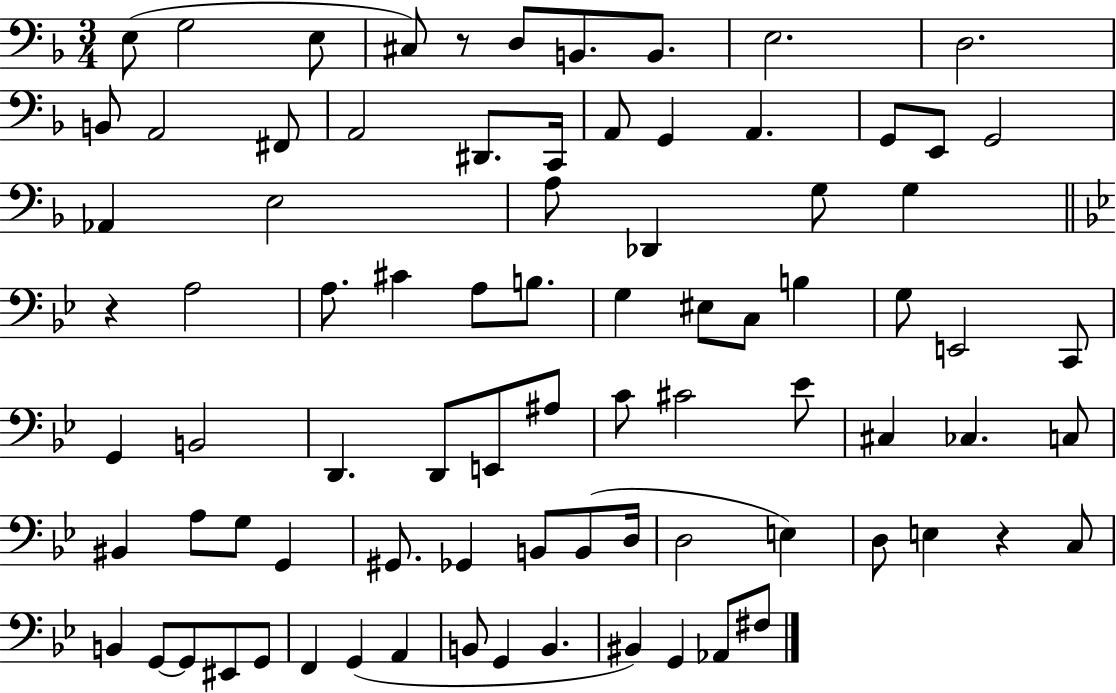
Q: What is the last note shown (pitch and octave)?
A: F#3